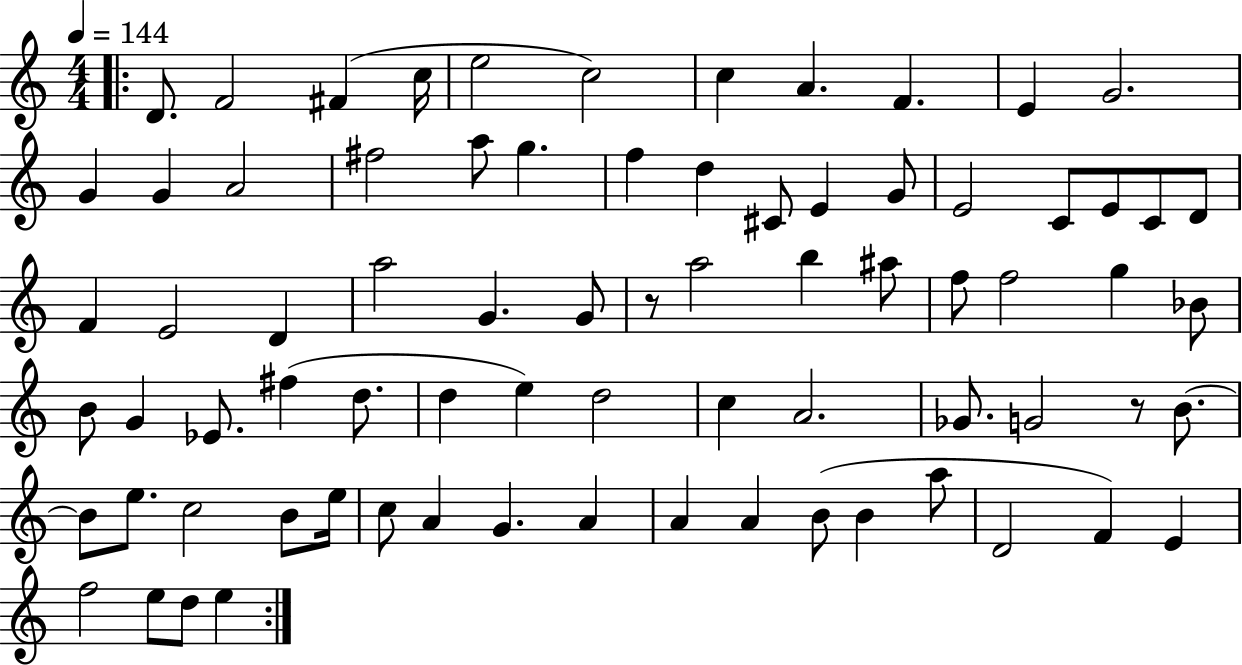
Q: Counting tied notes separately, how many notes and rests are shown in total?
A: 76